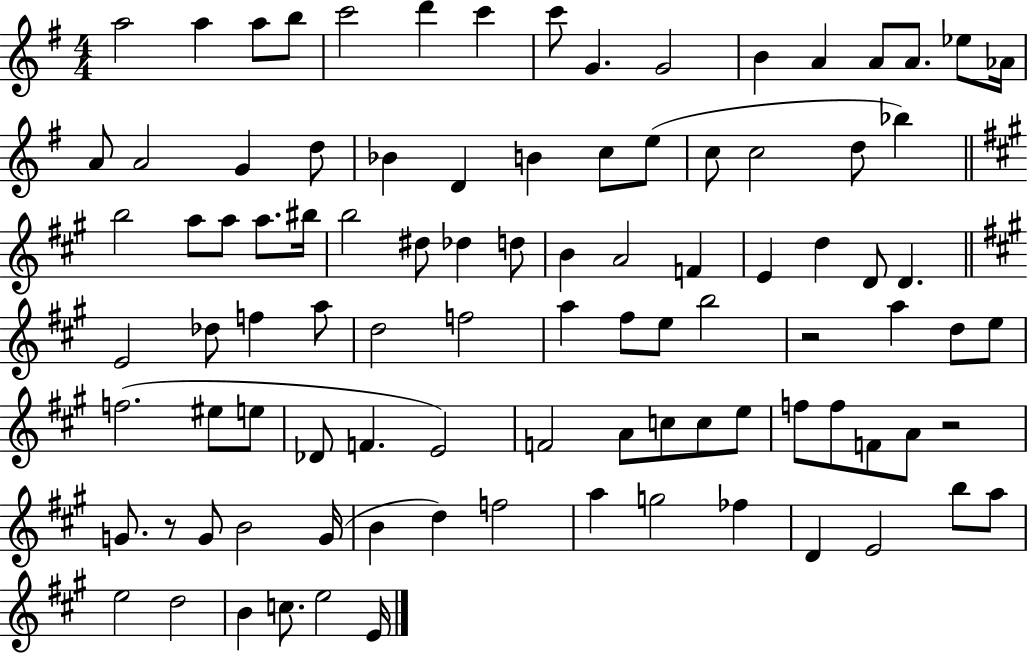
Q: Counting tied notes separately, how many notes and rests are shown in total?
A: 96